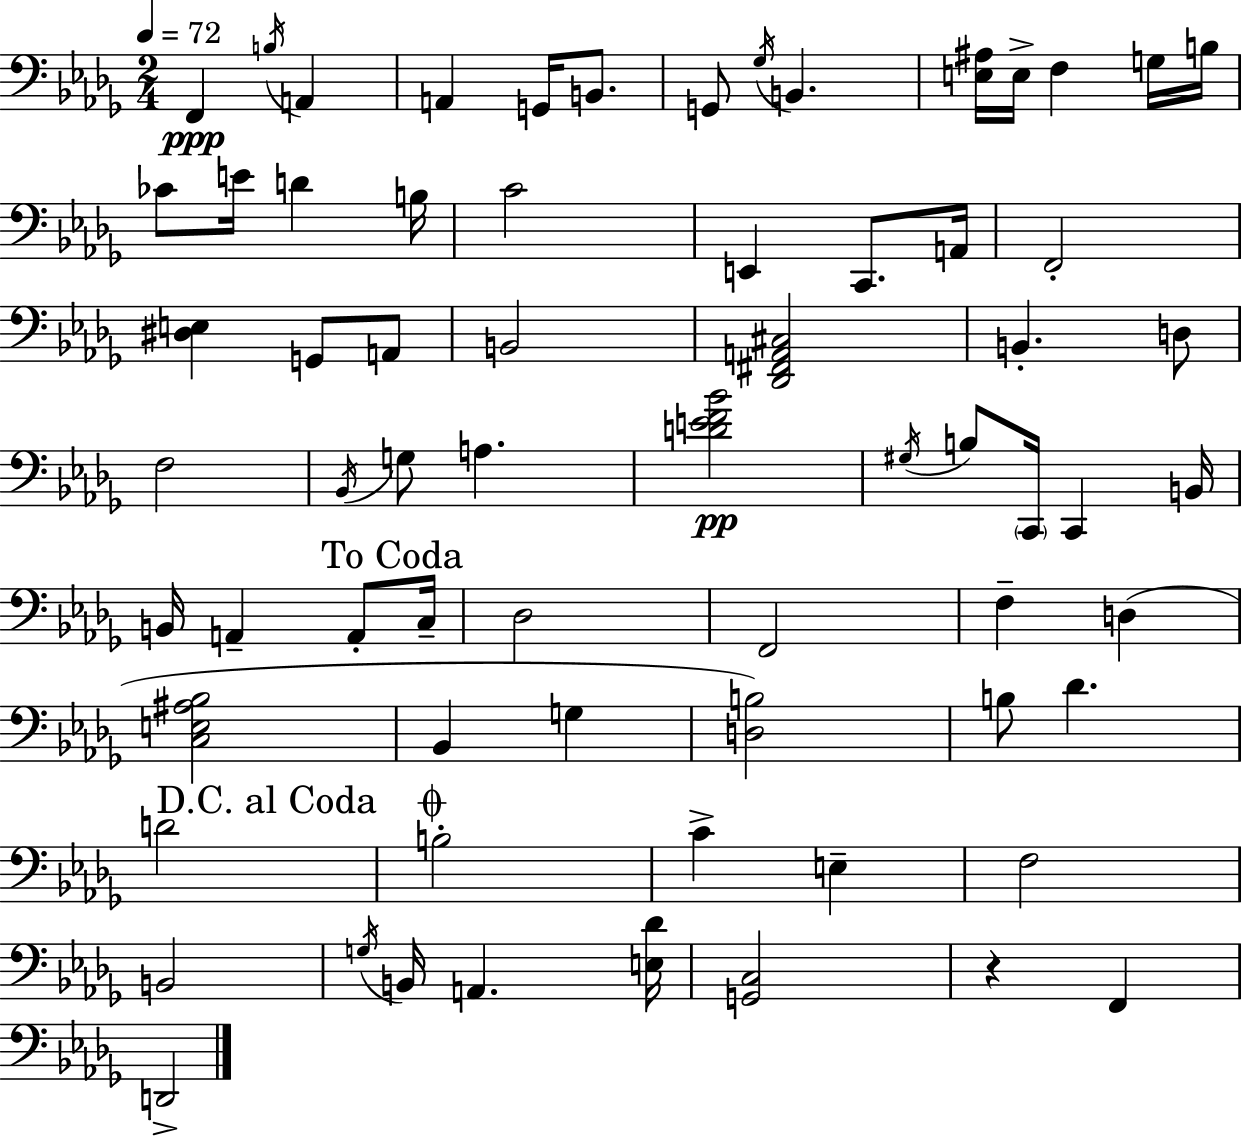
{
  \clef bass
  \numericTimeSignature
  \time 2/4
  \key bes \minor
  \tempo 4 = 72
  f,4\ppp \acciaccatura { b16 } a,4 | a,4 g,16 b,8. | g,8 \acciaccatura { ges16 } b,4. | <e ais>16 e16-> f4 g16 b16 | \break ces'8 e'16 d'4 b16 | c'2 | e,4 c,8. a,16 | f,2-. | \break <dis e>4 g,8 a,8 | b,2 | <des, fis, a, cis>2 | b,4.-. d8 | \break f2 | \acciaccatura { bes,16 } g8 a4. | <d' e' f' bes'>2\pp | \acciaccatura { gis16 } b8 \parenthesize c,16 c,4 b,16 | \break b,16 a,4-- a,8-. c16-- | \once \override Score.RehearsalMark.break-visibility = #begin-of-line-invisible \once \override Score.RehearsalMark.self-alignment-X = #RIGHT \mark "To Coda" des2 | f,2 | f4-- d4( | \break <c e ais bes>2 | bes,4 g4 | <d b>2) | b8 des'4. | \break d'2 | \once \override Score.RehearsalMark.break-visibility = #begin-of-line-invisible \once \override Score.RehearsalMark.self-alignment-X = #RIGHT \mark "D.C. al Coda" <>^\markup { \musicglyph "scripts.coda" } b2-. | c'4-> e4-- | f2 | \break b,2 | \acciaccatura { g16 } b,16 a,4. <e des'>16 | <g, c>2 | r4 f,4 | \break d,2-> | \bar "|."
}